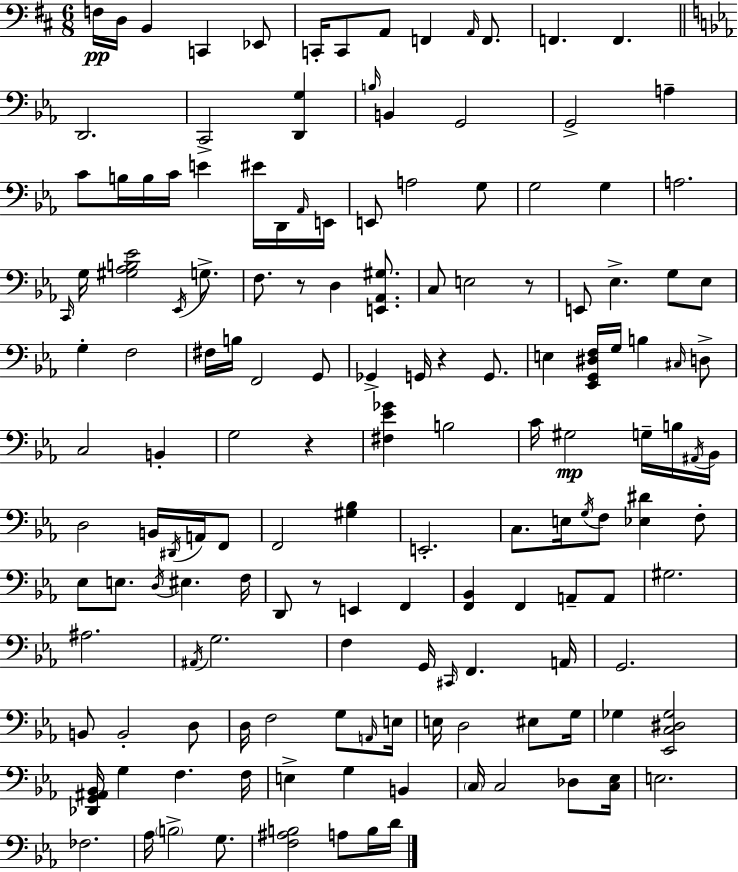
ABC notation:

X:1
T:
M:6/8
L:1/8
K:D clef=bass
!pp!=F,/2 D,/2 B,,2 =C,,2 _E,, | .=C,,/2 =C,, A,, =F,,2 {A,,/2} =F,,3/2 | =F,,3 =F,,3 ||
K:Cm clef=bass
D,,6 | !accent!C,,4 [D,,G,]2 | {=B,/2} =B,,2 G,,4 | !accent!G,,4 !tenuto!=A,2 |
C =B,/2 =B,/2 C/2 =E2 ^E/2 D,,/2 {A,,/2} =E,,/2 | =E,, =A,4 G, | G,4 G,2 | =A,6 |
{C,,/2} G,/2 [^G,A,=B,E]4 {/E,,/2} !accent!=G,3/2 | F,3/2 z D,2 [=E,,A,,^G,]3/2 | C, =E,4 z | =E,, !accent!_E,3 G, _E, |
.G,2 F,4 | ^F,/2 =B,/2 =F,,4 G,, | !accent!_G,,2 =G,,/2 z2 =G,,3/2 | =E,2 [_E,,G,,^D,F,]/2 G,/2 =B,2 {^C,/2} !accent!=D, |
C,4 .=B,,2 | G,4 z2 | [^F,E_G]2 =B,4 | C/2 !mp!^G,4 !tenuto!=G,/2 =B,/2 {/^A,,/2} _B,,/2 |
D,4 =B,,/2 {/^D,,/2} =A,,/2 F,, | F,,4 [^G,B,]2 | .=E,,6 | C,3/2 =E,/2 {/G,/2} F, [_E,^D]2 .F, |
E, =E,3/2 {/D,/2} ^E,3 F,/2 | D,, z =E,,2 F,,2 | [F,,B,,]2 F,,2 !tenuto!=A,, =A,, | ^G,6 |
^A,6 | {/^A,,/2} G,6 | F,2 G,,/2 {^C,,/2} F,,3 =A,,/2 | G,,6 |
=B,, .=B,,4 D, | D,/2 F,4 G, {=A,,/2} =E,/2 | =E,/2 D,4 ^E, G,/2 | _G,2 [E,,C,^D,_G,]4 |
[_D,,G,,^A,,B,,]/2 G,2 F,3 F,/2 | !accent!=E,2 G,2 =B,,2 | C,/2 C,4 _D, [C,E,]/2 | =E,6 |
_F,6 | A,/2 !accent!=B,4 G,3/2 | [F,^A,=B,]4 =A, =B,/2 D/2 |]